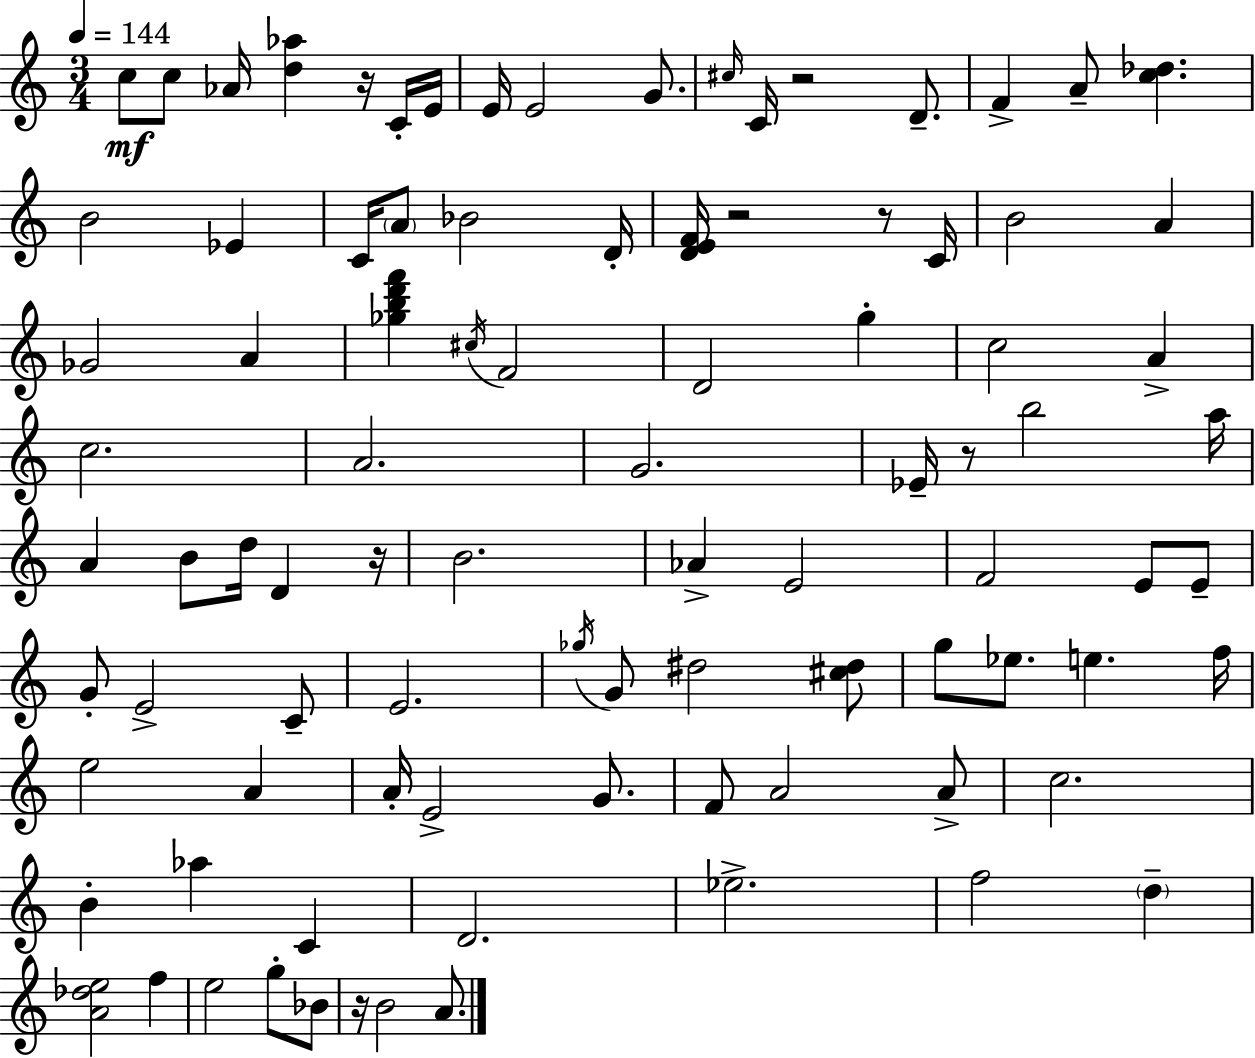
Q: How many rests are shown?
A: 7